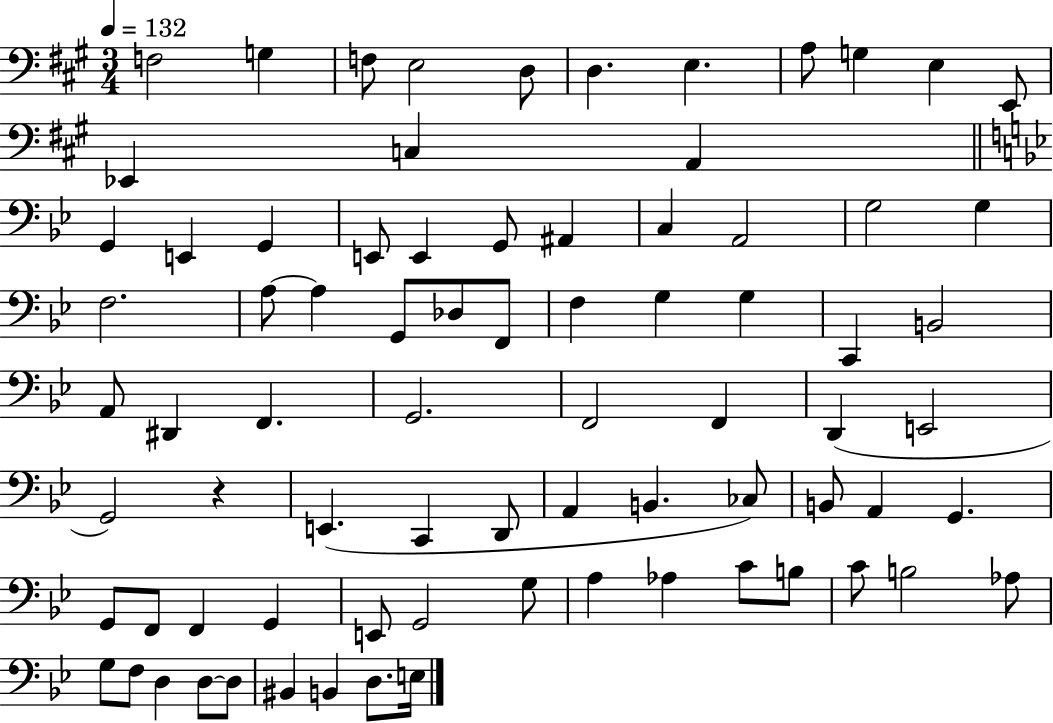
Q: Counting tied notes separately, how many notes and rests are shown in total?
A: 78